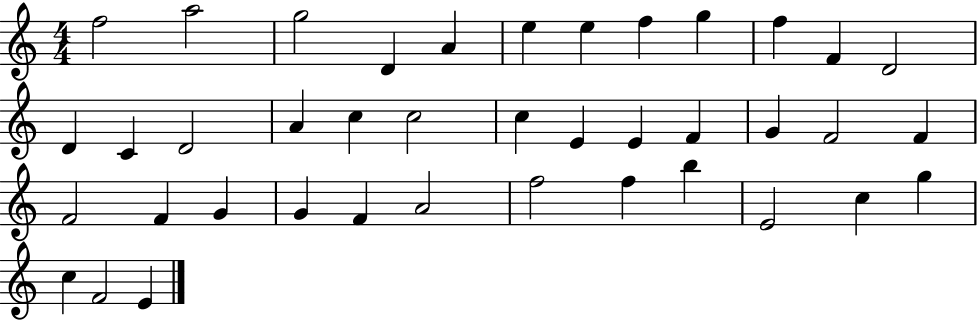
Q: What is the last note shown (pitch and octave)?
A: E4